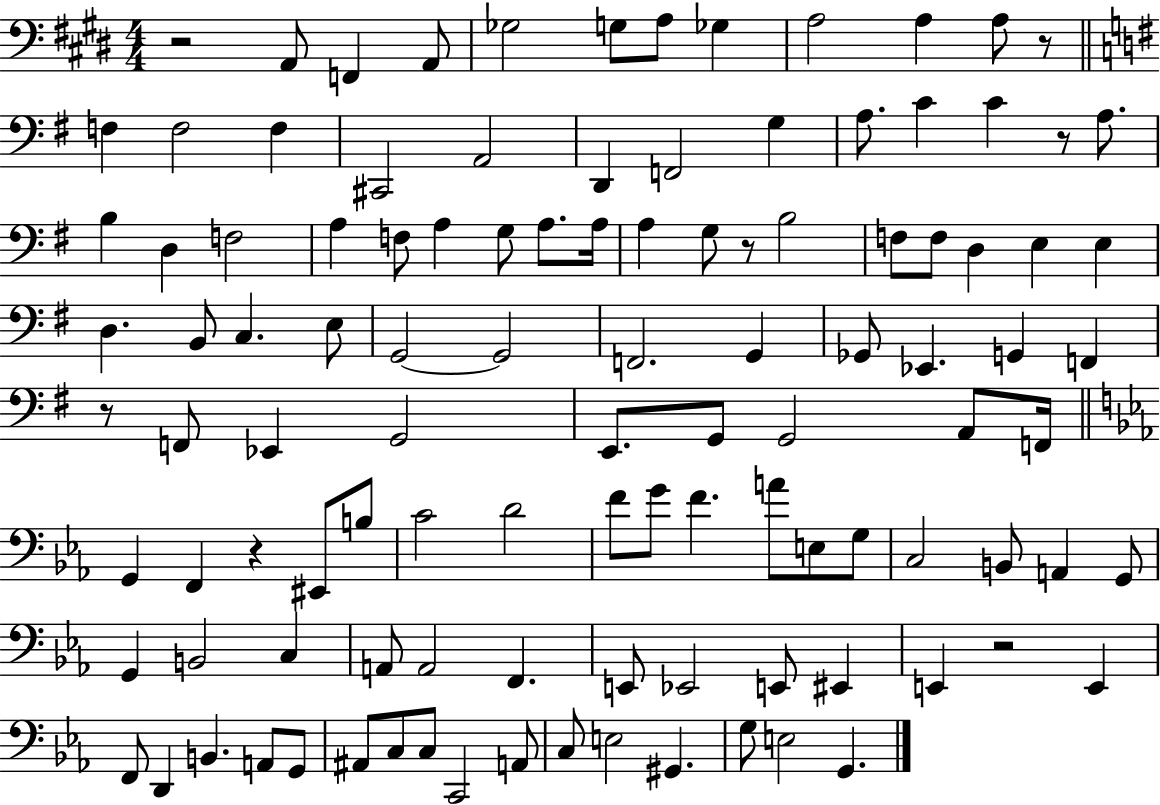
X:1
T:
M:4/4
L:1/8
K:E clef=bass
z4 A,, =F,,2 A,, | _G,4 =G, A, _G,2 | A,4 A,2 A, z ||
K:Em clef=bass
=F,2 =F,4 =F,2 | ^C,,4 A,,4 | D,,2 =F,,4 G,2 | A,3/2 C2 C2 z A,3/2 |
B,2 D,2 =F,4 | A,2 =F, A,2 G, A,3/2 A,/2 | A,2 G, z B,4 | =F, =F, D,2 E,2 E,2 |
D,3 B,, C,3 E, | G,,4- G,,4 | =F,,6 G,,2 | _G,, _E,,3 =G,,2 =F,,2 |
z =F,, _E,,2 G,,4 | E,,3/2 G,, G,,4 A,, =F,,/2 ||
K:Cm clef=bass
G,,2 F,,2 z2 ^E,, =B, | C4 D4 | F G F3 =A =E, G, | C,4 =B,, =A,,2 G,, |
G,,2 =B,,4 C,2 | =A,, =A,,4 F,,3 | =E,, _E,,4 =E,, ^E,,2 | =E,,2 z4 =E,,2 |
F,, D,,2 =B,,3 =A,, G,, | ^A,, C, C, C,,4 =A,, | C, =E,4 ^G,,3 | G, =E,4 G,,3 |]